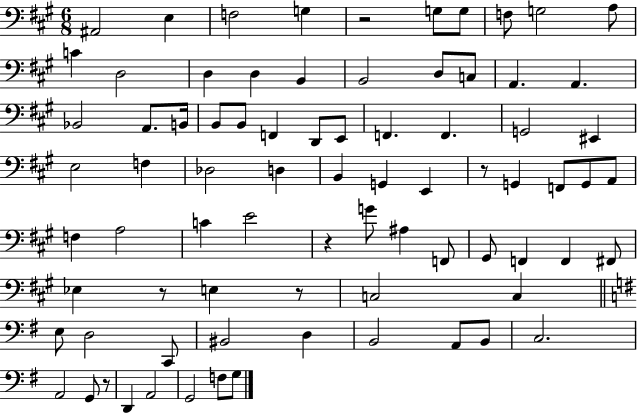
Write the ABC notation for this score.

X:1
T:
M:6/8
L:1/8
K:A clef=bass
^A,,4 E,2 | =F,4 =G,2 | z4 =G, =G, | =F, =G,4 A, |
=C2 D,4 | D,2 D,2 B,,2 | B,,4 D, =C, | A,,3 A,,3 |
_B,,4 A,,3/2 =B,,/2 | B,, B,, =F,,2 D,, E,, | =F,,3 =F,,3 | =G,,4 ^E,,2 |
E,4 =F,2 | _D,4 =D,2 | B,,2 =G,,2 E,,2 | z =G,,2 =F,, =G,, A,, |
=F,2 A,4 | =C2 E4 | z2 =G ^A,2 =F,, | G,, =F,,2 =F,,2 ^F,, |
_E,2 z =E,2 z | =C,4 =C,2 ||
K:G clef=bass
E, D,4 C,, | ^B,,4 D,2 | B,,4 A,, B,, | C,6 |
A,,4 G,, z | D,,2 A,,4 | G,,4 =F, G, |]